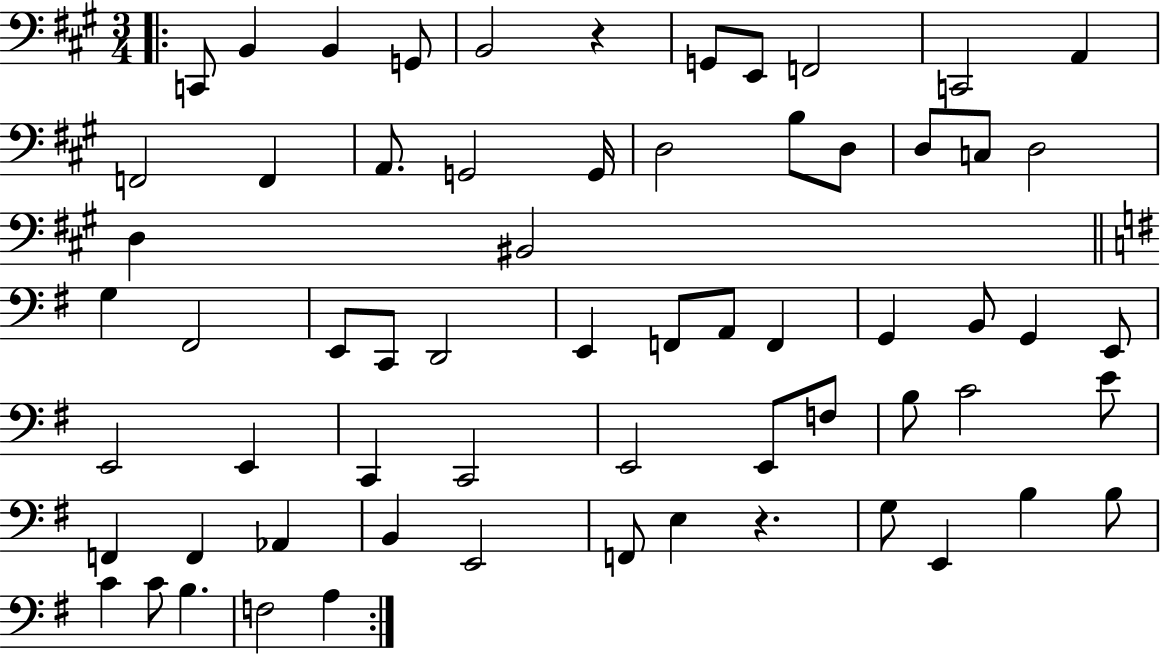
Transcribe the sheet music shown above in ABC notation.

X:1
T:
M:3/4
L:1/8
K:A clef=bass
|: =C,, B,,2 B,,2 =G,, | B,,4 z2 | =G,, E,, =F,,4 | =C,,4 A,,2 |
=F,,4 =F,,2 | A,,3/2 =G,,4 =G,,/2 | D,4 B, D, | D, =C, D,4 |
D,2 ^B,,4 ||
K:G clef=bass
G,2 F,,4 | E,, C,, D,,4 | E,,2 =F,, A,, =F,,2 | G,,2 B,, G,,2 E,, |
E,,4 E,,2 | C,,2 C,,4 | E,,4 E,, =F, | B, C4 E |
=F,,2 =F,,2 _A,,2 | B,,2 E,,4 | =F,, E,2 z3 | G, E,,2 B,2 B, |
C2 C B,3 | =F,4 A,2 :|